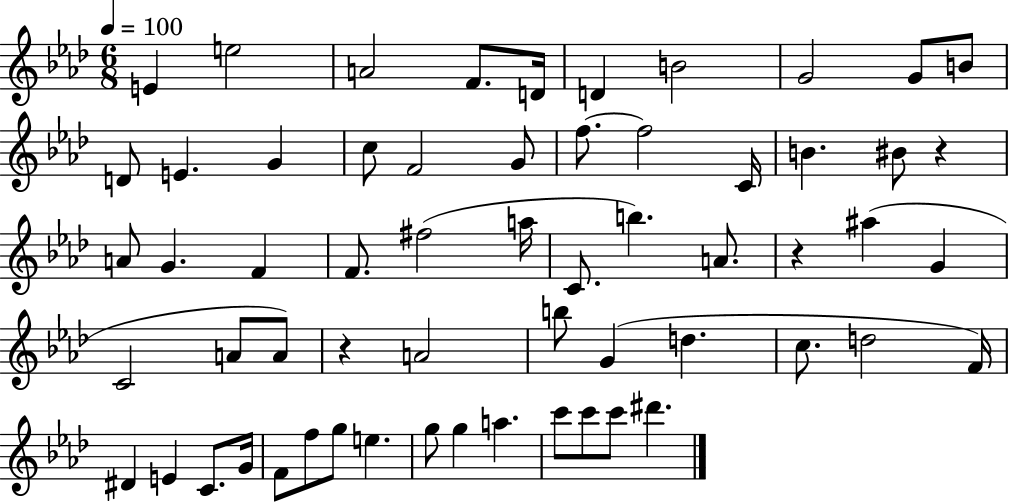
{
  \clef treble
  \numericTimeSignature
  \time 6/8
  \key aes \major
  \tempo 4 = 100
  e'4 e''2 | a'2 f'8. d'16 | d'4 b'2 | g'2 g'8 b'8 | \break d'8 e'4. g'4 | c''8 f'2 g'8 | f''8.~ f''2 c'16 | b'4. bis'8 r4 | \break a'8 g'4. f'4 | f'8. fis''2( a''16 | c'8. b''4.) a'8. | r4 ais''4( g'4 | \break c'2 a'8 a'8) | r4 a'2 | b''8 g'4( d''4. | c''8. d''2 f'16) | \break dis'4 e'4 c'8. g'16 | f'8 f''8 g''8 e''4. | g''8 g''4 a''4. | c'''8 c'''8 c'''8 dis'''4. | \break \bar "|."
}